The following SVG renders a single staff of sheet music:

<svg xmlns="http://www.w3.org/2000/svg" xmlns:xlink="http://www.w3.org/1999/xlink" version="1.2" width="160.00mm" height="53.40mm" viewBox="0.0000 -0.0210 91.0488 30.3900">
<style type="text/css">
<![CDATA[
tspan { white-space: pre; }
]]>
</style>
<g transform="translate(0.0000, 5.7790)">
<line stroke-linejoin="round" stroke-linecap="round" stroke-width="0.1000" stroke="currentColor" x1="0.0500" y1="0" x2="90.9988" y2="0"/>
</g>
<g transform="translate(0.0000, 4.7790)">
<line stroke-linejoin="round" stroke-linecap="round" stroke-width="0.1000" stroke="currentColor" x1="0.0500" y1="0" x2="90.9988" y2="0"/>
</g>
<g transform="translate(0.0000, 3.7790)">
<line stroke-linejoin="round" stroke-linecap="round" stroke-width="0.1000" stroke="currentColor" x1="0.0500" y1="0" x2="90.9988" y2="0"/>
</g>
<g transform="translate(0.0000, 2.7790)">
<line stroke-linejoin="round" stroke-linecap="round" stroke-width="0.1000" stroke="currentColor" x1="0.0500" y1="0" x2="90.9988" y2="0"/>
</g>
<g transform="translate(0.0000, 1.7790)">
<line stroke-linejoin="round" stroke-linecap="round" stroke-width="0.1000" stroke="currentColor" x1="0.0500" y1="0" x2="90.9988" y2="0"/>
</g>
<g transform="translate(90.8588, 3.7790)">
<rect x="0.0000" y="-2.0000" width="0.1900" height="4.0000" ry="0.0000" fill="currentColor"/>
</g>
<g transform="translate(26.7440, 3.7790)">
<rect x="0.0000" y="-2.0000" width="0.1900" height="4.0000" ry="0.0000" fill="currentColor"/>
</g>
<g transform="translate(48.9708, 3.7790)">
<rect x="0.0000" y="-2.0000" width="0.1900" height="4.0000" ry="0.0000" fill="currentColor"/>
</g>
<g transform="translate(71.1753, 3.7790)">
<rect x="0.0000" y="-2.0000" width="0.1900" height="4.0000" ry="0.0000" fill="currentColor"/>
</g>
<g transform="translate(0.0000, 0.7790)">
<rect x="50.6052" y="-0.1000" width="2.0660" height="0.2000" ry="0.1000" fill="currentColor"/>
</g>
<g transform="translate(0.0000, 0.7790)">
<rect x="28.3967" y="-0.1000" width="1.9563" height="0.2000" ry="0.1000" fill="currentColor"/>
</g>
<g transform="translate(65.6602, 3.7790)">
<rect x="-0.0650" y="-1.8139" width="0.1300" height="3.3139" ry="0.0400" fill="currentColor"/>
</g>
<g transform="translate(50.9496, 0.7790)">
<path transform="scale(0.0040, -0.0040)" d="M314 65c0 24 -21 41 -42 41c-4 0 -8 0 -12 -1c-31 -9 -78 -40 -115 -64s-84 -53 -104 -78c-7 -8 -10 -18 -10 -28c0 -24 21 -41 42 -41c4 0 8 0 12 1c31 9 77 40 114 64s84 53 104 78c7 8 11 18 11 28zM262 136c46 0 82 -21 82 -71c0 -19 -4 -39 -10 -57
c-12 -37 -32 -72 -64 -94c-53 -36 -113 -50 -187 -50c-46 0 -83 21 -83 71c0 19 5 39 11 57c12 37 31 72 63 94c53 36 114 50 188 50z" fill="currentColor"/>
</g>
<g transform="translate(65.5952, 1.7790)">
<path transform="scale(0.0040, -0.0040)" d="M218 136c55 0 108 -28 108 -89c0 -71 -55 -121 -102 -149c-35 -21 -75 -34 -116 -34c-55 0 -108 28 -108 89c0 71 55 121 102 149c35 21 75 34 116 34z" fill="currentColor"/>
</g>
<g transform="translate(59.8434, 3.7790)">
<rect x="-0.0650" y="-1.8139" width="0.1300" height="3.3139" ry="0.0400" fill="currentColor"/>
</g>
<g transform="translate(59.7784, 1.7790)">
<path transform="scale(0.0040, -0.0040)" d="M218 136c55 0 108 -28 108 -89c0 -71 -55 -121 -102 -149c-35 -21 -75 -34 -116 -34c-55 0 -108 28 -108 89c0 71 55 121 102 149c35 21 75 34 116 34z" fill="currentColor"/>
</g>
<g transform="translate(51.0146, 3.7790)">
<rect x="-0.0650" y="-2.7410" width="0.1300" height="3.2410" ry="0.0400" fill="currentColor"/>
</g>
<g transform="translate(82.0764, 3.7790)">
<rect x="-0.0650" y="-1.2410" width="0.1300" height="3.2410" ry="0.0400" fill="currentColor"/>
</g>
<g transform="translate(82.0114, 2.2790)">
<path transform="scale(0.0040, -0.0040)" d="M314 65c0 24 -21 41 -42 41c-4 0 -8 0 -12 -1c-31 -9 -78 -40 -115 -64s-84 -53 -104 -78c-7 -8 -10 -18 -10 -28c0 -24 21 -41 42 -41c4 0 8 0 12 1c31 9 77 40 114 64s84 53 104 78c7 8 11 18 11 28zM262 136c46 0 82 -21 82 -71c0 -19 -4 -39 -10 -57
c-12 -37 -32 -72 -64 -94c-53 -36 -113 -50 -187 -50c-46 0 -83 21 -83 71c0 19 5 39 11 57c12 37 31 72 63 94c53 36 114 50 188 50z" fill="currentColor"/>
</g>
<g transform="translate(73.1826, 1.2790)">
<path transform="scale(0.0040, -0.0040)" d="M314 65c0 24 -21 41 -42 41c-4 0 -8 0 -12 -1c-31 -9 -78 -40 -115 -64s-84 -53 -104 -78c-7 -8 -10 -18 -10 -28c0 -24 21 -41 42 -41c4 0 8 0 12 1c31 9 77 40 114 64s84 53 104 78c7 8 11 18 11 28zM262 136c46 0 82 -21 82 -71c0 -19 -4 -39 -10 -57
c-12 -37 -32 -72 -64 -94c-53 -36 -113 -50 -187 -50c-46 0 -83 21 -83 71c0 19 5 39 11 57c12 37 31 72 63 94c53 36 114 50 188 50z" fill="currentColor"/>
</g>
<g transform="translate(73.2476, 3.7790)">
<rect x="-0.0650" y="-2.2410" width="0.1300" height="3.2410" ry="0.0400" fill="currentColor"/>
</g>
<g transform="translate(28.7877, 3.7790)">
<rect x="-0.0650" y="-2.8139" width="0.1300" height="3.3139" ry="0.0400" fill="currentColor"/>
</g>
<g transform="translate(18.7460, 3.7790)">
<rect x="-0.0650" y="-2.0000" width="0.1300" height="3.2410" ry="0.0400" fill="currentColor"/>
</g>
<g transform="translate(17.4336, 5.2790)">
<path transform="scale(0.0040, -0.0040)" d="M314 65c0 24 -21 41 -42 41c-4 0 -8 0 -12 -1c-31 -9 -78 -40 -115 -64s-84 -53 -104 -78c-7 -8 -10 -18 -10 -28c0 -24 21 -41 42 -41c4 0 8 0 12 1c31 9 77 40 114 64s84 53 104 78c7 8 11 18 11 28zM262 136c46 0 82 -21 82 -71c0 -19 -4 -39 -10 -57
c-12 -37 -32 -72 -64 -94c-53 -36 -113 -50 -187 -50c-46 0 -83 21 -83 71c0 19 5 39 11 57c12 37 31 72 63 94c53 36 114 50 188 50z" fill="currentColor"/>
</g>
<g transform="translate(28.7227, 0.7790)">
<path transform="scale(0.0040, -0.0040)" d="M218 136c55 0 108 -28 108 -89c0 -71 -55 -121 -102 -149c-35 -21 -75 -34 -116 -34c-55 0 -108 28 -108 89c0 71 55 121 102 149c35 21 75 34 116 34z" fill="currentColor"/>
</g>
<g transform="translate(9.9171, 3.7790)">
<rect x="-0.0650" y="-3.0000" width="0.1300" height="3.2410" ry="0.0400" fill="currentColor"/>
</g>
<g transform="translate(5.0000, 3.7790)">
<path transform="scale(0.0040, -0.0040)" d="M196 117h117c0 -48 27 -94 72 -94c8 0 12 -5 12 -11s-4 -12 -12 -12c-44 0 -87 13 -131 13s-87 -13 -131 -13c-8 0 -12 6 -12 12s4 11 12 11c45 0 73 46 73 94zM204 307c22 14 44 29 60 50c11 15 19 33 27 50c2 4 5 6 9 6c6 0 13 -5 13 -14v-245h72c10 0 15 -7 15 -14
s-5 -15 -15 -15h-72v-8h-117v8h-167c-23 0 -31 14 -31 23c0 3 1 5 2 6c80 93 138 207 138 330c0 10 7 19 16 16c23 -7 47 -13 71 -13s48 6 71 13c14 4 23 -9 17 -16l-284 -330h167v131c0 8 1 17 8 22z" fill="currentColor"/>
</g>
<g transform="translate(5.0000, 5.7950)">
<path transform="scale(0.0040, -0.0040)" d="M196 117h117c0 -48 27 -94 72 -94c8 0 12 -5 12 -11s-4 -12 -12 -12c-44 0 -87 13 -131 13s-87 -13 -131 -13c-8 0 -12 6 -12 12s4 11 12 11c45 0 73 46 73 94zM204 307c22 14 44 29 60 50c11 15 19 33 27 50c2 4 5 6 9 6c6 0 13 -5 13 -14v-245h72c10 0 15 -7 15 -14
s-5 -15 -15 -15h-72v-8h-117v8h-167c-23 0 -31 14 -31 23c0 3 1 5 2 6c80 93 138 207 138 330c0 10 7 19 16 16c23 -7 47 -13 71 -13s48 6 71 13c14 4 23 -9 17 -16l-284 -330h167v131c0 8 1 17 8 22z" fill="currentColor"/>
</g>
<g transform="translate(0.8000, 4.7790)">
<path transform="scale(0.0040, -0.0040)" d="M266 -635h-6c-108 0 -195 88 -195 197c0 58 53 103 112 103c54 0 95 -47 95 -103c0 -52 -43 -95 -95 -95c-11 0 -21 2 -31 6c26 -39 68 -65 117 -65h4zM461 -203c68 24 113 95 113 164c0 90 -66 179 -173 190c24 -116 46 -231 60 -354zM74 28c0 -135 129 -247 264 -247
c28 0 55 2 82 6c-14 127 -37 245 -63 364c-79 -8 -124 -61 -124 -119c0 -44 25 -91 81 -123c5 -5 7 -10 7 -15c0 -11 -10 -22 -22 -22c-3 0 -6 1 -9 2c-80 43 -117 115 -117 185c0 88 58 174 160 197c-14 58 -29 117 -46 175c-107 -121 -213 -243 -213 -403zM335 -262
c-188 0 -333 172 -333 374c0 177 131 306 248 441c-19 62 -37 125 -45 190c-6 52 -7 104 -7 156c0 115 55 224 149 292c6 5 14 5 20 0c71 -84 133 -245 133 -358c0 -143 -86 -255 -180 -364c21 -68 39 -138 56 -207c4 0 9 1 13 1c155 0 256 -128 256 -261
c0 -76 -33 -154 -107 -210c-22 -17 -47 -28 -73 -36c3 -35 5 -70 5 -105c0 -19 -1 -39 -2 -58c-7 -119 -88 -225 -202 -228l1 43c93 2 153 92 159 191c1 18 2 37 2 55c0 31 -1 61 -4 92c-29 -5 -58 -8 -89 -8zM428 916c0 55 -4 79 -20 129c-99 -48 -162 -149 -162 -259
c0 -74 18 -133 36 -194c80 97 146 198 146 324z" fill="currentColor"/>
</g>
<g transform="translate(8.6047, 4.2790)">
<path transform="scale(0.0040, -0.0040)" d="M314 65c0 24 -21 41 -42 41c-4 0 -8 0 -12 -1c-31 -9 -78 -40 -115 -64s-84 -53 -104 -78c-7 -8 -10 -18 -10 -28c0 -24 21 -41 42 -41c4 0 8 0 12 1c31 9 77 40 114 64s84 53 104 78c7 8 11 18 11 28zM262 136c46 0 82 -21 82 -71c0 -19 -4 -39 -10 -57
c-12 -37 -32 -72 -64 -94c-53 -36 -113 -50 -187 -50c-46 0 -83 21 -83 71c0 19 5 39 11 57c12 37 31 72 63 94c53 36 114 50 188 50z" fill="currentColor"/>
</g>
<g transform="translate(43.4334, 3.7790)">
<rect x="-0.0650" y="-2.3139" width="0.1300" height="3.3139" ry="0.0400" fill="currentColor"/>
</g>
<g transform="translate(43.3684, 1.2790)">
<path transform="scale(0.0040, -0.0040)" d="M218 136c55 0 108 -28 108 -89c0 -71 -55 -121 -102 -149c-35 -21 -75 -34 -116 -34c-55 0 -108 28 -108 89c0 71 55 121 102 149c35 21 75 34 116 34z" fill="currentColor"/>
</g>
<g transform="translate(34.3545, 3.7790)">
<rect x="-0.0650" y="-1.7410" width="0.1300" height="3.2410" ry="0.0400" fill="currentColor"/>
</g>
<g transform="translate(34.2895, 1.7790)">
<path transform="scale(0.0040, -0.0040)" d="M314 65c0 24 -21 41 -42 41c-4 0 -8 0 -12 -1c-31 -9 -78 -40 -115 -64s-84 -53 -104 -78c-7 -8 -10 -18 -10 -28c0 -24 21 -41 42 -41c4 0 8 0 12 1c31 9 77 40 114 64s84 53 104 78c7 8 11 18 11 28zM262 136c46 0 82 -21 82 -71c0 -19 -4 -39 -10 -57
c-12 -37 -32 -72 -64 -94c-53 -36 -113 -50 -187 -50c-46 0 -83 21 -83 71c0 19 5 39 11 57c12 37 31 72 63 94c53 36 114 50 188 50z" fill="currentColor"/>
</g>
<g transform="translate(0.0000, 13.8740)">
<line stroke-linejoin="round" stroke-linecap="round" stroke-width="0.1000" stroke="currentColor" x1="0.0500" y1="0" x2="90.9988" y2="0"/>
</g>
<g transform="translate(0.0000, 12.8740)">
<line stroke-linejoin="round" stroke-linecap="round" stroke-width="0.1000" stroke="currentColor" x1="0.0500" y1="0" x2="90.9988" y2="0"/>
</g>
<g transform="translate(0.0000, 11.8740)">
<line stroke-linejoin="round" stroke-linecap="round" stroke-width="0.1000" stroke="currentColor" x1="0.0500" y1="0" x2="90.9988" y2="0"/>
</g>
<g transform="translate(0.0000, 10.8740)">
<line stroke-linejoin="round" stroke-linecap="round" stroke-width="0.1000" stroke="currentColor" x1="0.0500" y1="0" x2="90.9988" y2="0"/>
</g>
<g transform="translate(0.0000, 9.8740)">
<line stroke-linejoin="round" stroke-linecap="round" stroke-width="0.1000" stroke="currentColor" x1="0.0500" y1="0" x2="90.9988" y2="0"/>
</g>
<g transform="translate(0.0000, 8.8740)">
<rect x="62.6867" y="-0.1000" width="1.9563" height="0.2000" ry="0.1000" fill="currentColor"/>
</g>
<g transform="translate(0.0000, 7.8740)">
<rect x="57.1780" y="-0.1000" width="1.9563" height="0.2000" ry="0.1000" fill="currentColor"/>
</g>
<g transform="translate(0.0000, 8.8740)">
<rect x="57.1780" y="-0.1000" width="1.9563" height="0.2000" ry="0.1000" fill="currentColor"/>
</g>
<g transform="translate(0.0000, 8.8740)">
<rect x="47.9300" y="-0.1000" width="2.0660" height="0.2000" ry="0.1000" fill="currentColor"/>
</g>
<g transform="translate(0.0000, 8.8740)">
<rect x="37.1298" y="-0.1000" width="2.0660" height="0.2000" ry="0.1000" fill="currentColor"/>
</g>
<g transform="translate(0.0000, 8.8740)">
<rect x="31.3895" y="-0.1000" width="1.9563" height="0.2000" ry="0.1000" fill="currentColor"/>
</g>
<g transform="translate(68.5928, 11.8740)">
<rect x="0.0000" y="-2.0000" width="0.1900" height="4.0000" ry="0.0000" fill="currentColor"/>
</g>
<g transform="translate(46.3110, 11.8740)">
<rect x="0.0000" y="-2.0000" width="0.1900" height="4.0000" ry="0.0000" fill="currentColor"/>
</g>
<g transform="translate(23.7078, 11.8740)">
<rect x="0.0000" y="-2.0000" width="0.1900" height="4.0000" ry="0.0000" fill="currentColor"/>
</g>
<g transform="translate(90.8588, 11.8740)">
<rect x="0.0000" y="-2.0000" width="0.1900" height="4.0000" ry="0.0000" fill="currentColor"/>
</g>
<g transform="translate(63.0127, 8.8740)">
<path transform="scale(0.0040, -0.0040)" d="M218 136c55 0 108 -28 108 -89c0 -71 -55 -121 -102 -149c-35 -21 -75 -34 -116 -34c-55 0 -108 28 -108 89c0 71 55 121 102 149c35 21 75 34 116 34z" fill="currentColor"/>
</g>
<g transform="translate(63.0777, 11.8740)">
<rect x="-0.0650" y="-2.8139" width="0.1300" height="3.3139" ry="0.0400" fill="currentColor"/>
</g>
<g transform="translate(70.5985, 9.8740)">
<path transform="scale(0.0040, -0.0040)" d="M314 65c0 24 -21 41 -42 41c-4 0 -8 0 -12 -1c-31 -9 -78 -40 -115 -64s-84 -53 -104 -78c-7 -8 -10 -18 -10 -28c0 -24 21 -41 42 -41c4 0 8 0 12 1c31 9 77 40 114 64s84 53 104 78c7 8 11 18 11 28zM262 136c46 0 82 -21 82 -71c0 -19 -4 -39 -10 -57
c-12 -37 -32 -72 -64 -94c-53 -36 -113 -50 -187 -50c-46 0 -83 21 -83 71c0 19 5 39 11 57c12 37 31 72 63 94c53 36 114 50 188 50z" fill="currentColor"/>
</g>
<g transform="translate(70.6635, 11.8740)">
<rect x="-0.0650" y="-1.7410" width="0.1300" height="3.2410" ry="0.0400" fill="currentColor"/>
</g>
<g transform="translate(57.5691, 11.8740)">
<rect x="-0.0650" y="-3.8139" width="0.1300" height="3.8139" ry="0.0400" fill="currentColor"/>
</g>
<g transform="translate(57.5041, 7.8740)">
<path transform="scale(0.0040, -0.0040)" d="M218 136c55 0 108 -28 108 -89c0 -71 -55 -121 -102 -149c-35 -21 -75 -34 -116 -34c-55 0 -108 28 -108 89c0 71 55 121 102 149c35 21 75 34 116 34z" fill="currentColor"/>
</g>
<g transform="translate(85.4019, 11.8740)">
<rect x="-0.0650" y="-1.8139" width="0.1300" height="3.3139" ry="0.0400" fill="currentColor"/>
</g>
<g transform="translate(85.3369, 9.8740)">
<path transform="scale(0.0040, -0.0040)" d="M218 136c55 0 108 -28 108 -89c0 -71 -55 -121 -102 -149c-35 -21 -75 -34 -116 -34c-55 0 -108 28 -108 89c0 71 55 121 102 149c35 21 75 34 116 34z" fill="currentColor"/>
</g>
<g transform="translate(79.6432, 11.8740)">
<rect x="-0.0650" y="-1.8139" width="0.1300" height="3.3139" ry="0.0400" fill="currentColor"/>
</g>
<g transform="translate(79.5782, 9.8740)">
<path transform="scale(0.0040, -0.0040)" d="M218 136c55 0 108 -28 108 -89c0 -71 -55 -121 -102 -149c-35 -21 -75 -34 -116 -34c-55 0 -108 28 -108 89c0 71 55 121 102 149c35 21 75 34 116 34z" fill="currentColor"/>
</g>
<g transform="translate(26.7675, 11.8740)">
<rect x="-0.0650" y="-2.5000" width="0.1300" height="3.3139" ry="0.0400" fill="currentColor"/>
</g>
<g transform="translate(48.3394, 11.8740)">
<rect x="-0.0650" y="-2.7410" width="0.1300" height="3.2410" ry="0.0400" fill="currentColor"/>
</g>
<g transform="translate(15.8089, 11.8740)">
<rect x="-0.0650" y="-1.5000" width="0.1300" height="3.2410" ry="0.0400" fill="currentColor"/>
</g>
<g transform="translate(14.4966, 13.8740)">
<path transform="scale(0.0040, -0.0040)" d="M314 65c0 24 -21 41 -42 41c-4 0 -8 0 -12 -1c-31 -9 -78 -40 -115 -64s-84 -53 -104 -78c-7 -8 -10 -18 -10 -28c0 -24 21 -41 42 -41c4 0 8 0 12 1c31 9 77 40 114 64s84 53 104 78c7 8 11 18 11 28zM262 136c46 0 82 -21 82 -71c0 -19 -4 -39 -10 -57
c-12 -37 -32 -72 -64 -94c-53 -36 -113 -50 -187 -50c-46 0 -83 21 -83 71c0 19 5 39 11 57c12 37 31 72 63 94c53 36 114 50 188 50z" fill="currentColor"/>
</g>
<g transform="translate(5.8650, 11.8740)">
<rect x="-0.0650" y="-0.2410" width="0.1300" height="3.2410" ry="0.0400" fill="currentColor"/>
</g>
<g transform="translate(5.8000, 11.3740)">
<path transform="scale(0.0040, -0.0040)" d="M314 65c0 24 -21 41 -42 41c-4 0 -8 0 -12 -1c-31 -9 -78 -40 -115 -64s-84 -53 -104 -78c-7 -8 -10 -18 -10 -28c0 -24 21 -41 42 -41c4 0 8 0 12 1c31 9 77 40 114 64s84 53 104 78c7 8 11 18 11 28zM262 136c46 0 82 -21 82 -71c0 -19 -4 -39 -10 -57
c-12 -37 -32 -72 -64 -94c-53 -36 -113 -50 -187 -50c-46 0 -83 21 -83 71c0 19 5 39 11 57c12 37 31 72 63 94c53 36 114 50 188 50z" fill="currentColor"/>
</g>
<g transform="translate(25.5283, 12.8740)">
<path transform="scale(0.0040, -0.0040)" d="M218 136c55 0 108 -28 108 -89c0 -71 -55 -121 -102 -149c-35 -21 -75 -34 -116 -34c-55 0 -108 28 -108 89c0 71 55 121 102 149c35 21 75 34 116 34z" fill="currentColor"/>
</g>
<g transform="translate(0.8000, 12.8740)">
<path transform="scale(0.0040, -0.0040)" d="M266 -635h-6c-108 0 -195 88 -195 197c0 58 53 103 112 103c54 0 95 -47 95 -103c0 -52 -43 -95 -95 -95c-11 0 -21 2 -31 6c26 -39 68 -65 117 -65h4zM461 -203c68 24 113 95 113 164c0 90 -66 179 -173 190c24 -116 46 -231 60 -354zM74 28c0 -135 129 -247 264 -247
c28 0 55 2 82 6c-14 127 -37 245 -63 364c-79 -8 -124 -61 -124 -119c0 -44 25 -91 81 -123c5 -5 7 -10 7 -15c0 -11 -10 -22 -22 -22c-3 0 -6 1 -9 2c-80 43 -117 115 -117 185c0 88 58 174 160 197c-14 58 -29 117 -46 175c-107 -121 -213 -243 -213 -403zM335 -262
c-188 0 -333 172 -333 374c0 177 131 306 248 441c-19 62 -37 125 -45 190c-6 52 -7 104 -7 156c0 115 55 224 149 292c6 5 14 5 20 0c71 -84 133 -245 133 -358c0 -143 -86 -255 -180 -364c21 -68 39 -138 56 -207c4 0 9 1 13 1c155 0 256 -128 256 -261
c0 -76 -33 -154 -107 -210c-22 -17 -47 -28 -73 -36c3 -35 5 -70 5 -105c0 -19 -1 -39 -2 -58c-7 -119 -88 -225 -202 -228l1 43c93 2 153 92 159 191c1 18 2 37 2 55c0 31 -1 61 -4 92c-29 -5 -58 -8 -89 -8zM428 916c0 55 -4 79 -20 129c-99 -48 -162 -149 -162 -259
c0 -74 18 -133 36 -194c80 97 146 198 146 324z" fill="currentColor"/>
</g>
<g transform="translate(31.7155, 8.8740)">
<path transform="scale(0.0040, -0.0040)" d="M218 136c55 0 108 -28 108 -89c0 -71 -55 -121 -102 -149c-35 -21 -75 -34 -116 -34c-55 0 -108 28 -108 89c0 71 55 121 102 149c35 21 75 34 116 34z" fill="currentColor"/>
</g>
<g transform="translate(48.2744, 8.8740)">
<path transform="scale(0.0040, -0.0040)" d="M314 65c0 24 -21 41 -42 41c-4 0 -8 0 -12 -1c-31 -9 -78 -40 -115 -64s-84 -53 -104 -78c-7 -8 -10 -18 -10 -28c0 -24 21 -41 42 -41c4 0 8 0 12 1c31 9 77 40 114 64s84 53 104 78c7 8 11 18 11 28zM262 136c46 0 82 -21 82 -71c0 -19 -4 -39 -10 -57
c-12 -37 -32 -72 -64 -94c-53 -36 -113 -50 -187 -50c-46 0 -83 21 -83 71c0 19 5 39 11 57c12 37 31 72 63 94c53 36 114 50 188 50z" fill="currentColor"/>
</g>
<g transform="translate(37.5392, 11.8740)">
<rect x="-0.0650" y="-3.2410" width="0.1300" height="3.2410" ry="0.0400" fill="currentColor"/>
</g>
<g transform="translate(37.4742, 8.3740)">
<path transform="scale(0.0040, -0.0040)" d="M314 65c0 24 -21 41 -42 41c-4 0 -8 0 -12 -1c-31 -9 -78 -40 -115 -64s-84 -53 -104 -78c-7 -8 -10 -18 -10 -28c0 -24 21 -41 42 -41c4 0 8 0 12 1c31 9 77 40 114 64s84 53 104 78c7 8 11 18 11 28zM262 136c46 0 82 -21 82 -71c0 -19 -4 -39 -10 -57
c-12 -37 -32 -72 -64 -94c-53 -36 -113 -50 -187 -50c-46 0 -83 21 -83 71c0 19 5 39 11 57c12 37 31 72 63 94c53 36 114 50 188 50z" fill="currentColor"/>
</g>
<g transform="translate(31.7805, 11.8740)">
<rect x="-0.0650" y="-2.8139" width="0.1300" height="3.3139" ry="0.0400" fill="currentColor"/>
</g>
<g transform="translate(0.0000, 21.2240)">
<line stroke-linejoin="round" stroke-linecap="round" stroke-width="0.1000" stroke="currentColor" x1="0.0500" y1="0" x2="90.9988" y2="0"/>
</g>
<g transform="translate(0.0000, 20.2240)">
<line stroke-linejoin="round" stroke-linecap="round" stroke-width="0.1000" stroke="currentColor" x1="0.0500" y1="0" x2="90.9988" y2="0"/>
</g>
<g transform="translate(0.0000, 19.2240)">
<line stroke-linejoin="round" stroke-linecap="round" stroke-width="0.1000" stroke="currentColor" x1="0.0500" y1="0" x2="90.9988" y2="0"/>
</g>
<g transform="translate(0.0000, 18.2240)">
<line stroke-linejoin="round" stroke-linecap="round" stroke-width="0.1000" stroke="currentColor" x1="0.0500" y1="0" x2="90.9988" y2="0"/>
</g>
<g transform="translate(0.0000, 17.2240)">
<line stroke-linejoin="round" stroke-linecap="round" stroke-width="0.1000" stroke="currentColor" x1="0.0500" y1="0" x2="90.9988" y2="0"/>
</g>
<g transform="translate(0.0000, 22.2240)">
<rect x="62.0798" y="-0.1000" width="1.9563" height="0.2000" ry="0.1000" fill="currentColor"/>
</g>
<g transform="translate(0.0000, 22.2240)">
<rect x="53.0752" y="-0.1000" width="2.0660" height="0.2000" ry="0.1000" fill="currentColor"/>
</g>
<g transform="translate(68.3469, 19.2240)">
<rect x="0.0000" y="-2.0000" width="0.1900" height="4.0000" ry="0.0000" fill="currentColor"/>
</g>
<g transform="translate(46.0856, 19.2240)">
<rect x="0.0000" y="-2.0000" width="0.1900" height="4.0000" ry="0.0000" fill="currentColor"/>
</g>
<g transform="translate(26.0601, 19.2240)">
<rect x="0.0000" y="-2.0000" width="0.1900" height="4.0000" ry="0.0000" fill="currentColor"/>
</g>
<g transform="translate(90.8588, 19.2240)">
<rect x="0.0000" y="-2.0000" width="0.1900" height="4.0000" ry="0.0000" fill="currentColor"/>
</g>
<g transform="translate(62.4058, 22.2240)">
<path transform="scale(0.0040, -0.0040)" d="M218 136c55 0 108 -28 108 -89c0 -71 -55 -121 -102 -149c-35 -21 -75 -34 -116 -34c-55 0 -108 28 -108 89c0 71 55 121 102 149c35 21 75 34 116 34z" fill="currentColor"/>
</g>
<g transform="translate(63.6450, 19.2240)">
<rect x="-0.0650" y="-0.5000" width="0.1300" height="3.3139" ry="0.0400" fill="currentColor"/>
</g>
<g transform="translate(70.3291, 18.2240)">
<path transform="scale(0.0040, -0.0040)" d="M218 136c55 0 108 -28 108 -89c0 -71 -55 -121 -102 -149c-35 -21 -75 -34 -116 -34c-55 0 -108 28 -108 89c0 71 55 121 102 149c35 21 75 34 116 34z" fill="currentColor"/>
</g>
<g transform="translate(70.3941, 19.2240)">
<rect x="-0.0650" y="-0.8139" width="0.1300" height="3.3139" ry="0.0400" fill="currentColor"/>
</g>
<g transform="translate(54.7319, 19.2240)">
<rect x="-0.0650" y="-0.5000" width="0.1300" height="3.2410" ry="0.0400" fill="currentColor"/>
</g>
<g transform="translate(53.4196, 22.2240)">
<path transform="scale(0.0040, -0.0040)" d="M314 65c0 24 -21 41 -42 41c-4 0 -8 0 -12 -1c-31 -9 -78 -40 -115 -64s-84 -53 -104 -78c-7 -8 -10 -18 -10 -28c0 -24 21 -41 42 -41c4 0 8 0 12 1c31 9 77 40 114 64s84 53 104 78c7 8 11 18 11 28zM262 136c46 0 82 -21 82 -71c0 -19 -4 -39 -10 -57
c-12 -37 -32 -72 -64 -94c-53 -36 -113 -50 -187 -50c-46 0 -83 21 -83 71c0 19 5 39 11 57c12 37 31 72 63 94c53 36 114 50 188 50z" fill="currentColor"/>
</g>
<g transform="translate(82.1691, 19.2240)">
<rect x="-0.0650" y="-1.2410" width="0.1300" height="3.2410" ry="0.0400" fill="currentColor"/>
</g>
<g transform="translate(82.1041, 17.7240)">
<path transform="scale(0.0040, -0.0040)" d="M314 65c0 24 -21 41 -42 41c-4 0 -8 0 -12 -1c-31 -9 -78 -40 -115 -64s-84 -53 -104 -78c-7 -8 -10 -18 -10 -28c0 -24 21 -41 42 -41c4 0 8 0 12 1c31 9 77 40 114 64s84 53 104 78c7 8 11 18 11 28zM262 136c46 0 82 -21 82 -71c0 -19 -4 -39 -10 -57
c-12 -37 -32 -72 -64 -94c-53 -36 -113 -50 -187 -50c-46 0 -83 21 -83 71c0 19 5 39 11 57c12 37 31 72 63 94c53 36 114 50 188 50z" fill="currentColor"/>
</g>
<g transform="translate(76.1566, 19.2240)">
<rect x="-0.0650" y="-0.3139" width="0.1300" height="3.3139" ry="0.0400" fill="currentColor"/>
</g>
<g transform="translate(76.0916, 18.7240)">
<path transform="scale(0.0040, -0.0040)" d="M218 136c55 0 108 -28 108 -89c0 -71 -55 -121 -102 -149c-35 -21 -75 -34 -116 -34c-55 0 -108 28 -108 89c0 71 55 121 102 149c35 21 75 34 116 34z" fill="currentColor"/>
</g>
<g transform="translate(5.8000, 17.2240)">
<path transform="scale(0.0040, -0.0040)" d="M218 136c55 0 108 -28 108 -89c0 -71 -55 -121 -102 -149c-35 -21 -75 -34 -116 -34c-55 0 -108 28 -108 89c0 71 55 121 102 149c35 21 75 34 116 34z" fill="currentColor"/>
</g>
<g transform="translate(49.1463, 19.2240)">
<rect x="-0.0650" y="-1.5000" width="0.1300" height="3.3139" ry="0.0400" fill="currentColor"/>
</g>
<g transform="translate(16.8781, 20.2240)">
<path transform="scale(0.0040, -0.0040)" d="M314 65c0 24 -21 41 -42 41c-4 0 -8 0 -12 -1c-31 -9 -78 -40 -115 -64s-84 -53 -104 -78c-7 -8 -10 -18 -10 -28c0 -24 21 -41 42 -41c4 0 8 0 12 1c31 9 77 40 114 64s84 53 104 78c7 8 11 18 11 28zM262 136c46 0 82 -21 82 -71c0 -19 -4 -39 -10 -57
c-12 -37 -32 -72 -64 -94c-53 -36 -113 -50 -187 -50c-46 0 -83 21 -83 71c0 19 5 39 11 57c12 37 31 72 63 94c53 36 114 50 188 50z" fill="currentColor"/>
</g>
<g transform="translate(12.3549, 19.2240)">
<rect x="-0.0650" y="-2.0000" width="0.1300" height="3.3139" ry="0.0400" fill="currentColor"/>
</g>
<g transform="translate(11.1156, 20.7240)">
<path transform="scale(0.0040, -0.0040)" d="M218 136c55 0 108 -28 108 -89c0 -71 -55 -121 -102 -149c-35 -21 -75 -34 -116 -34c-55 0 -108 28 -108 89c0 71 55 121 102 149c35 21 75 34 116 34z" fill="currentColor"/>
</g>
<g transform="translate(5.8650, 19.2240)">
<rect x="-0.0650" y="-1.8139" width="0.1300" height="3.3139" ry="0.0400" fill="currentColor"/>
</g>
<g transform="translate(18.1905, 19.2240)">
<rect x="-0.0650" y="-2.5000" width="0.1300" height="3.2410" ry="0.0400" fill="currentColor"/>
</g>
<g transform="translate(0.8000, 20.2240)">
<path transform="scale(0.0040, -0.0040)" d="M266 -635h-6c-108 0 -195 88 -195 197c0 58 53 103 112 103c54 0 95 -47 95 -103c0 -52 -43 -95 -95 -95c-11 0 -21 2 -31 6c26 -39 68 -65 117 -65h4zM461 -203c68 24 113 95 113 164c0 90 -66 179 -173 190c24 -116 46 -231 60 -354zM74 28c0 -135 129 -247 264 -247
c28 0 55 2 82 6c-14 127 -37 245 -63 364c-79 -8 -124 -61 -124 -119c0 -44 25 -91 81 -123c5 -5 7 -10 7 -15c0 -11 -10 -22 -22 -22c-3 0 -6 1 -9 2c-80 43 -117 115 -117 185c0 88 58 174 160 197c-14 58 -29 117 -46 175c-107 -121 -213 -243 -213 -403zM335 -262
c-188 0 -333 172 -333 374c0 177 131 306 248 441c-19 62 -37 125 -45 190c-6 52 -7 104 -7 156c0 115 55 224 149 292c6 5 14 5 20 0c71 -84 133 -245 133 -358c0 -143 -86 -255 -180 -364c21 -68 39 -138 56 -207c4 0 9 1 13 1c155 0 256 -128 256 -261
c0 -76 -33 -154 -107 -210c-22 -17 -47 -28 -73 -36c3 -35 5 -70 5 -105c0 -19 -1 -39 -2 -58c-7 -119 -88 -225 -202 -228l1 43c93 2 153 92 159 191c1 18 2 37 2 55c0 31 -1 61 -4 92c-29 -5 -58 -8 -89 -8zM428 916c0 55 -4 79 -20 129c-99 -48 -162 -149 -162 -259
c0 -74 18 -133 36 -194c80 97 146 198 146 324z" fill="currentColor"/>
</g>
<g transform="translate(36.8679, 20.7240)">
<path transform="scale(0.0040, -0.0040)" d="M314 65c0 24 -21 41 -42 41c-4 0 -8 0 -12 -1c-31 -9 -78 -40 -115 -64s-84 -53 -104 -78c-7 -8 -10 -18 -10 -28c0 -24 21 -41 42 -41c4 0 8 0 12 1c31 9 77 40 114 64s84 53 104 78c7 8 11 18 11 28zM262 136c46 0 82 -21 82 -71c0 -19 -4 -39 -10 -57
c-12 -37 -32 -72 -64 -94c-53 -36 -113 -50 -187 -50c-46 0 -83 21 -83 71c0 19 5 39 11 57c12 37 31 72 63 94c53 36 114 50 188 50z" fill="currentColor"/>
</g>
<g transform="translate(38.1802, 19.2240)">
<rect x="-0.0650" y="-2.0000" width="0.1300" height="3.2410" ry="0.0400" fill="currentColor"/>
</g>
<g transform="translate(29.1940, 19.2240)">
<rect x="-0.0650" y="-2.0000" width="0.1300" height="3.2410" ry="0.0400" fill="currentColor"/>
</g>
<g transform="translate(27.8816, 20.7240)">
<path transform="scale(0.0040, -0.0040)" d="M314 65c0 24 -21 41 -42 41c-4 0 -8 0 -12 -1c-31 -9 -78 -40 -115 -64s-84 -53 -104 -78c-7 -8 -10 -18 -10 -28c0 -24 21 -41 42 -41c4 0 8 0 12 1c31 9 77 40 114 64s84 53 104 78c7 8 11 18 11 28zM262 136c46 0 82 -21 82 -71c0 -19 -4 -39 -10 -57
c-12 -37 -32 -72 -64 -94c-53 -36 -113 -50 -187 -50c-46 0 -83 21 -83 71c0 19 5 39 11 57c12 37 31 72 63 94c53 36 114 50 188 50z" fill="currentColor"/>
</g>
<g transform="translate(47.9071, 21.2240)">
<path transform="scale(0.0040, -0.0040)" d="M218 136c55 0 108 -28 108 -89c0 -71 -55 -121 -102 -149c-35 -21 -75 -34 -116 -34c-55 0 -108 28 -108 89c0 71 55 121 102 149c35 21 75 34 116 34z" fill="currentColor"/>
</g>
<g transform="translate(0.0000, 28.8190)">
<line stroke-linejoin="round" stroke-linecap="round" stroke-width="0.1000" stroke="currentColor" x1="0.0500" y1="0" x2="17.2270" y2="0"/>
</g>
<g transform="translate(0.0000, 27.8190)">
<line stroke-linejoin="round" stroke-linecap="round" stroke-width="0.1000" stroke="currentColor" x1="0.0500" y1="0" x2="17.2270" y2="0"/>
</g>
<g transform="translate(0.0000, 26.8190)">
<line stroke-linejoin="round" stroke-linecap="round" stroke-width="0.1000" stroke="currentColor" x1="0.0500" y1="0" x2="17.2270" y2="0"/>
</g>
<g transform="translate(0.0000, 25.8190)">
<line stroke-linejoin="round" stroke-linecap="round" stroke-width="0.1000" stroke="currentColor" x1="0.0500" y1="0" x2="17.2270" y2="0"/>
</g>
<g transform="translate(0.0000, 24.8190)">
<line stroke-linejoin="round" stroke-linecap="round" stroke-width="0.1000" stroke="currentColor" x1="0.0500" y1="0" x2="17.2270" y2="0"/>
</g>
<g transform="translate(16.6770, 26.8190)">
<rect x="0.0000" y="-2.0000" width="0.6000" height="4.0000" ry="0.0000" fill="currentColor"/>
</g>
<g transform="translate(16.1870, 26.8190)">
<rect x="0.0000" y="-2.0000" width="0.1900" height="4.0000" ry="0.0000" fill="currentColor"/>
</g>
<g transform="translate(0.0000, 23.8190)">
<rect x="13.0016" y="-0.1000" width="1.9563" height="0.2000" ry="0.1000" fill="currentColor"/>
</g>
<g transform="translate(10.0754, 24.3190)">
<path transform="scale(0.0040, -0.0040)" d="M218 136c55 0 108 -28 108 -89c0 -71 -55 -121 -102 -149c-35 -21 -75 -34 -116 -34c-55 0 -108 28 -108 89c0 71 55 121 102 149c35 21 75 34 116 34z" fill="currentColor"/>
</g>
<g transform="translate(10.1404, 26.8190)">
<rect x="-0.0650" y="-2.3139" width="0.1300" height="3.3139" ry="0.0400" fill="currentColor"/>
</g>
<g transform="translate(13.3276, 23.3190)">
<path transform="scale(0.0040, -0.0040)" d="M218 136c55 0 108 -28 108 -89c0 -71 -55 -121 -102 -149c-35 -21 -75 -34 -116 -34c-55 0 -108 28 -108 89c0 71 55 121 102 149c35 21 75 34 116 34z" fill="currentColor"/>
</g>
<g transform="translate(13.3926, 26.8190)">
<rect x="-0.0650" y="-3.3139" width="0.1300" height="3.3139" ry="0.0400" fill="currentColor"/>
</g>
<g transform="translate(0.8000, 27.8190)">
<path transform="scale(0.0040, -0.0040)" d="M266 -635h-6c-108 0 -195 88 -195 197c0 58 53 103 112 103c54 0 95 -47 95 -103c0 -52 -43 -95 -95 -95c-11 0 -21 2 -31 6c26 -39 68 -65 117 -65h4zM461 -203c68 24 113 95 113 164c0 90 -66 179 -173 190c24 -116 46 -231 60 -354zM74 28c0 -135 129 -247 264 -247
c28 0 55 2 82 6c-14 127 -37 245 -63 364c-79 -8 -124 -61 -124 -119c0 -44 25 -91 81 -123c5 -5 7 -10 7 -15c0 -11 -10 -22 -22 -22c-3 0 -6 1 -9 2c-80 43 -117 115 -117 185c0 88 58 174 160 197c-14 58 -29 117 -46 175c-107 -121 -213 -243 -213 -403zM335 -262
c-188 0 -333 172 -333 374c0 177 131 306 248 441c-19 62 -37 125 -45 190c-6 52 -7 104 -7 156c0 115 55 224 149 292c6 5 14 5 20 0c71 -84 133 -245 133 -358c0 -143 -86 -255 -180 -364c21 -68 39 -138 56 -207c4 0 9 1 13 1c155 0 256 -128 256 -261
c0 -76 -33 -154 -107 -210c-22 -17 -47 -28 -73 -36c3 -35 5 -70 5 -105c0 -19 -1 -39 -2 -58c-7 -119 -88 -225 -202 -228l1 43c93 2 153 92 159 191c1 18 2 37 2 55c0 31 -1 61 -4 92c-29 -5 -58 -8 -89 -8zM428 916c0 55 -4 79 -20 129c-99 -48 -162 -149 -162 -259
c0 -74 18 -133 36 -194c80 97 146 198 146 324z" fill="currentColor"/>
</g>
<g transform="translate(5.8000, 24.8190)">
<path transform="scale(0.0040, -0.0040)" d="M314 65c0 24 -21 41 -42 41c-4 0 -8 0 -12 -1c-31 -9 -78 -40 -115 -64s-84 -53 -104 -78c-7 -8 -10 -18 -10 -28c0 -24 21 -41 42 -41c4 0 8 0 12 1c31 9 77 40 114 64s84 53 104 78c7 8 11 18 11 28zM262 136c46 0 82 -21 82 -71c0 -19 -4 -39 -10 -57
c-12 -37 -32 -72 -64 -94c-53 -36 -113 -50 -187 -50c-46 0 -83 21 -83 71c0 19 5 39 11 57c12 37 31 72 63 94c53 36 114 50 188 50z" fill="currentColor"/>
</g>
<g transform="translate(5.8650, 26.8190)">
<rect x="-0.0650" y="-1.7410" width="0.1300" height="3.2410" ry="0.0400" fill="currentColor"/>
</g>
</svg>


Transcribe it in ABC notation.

X:1
T:
M:4/4
L:1/8
K:C
A4 F4 | a2 f4 g2 | a4 f2 f2 | g4 e4 |
c4 E4 | G2 a2 b4 | a4 c'2 a2 | f4 f2 f2 |
f2 F2 G4 | F4 F4 | E2 C4 C2 | d2 c2 e4 |
f4 g2 b2 |]